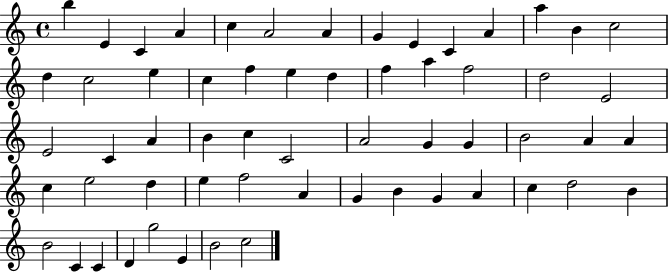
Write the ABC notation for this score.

X:1
T:
M:C
L:1/8
K:C
b2 E2 C2 A2 | c2 A4 A2 | G2 E2 C2 A2 | a2 B2 c4 |
d2 c4 e2 | c2 f2 e2 d2 | f2 a2 f4 | d4 E4 |
E4 C2 A2 | B2 c2 C4 | A4 G2 G2 | B4 A2 A2 |
c2 e4 d2 | e2 f4 A2 | G2 B2 G2 A2 | c2 d4 B2 |
B4 C2 C2 | D2 g4 E2 | B4 c4 |]